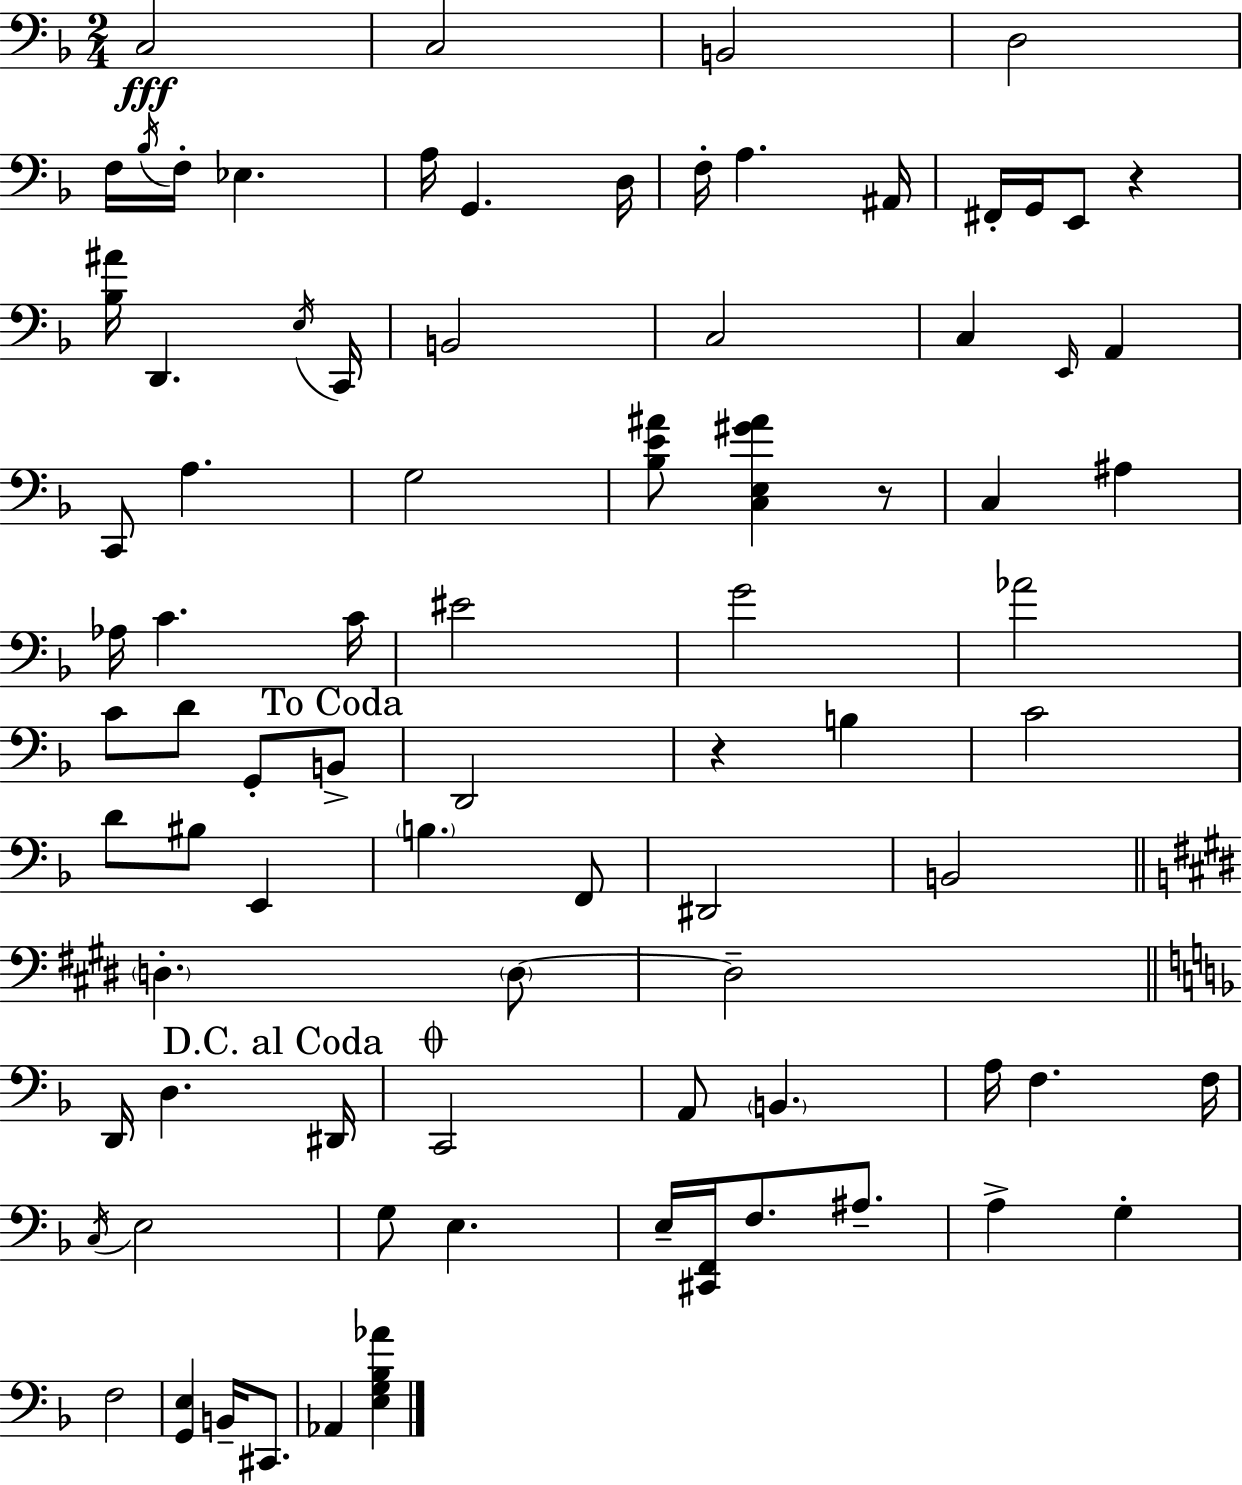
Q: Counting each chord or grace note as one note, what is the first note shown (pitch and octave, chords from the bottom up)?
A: C3